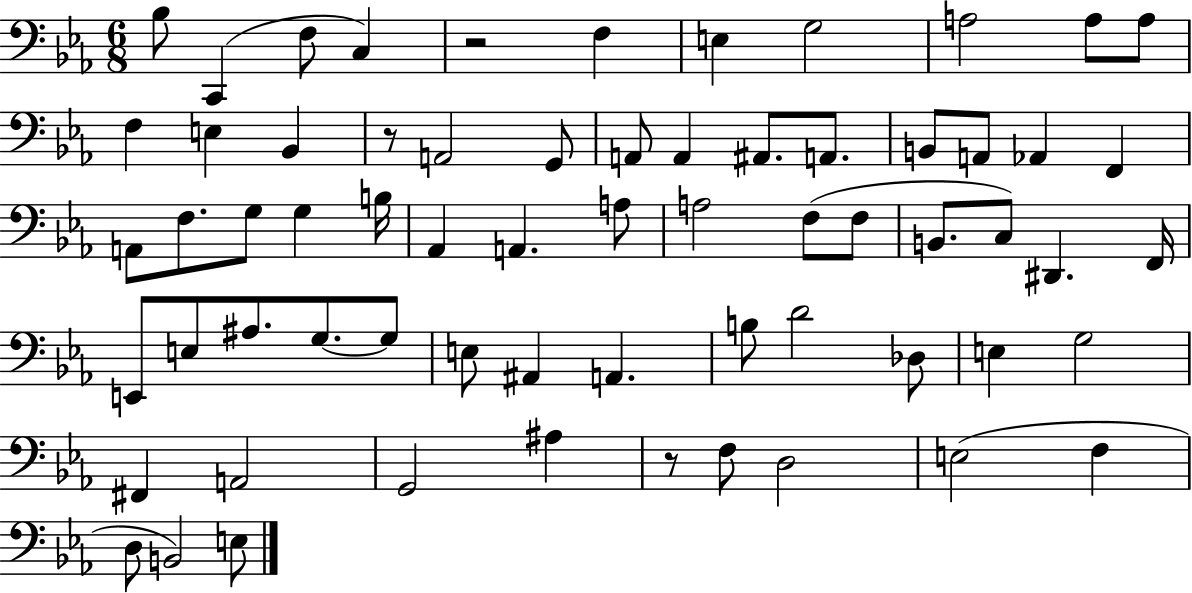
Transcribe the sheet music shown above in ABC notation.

X:1
T:
M:6/8
L:1/8
K:Eb clef=bass
B, (C,,2 F, C,2) | z4 F,2 | =E,2 G,4 | =A,4 =A, =A, |
F,2 =E,2 B,,2 | z =A,,4 G,, | =A,, =A,,2 ^A,,3/2 =A,,3/2 | =B,, =A,, _A,,2 F,,2 |
=A,, F,3/2 G, G,2 =B,/2 | A,,2 =A,,3 =A, | =A,4 (F, F, | =B,,3/2 C,) ^D,,3 F,,/2 |
=E,, =E, ^A,3/2 G,3/2- G, | =E, ^A,,2 =A,,3 | =B, D4 _D, | =E,2 G,4 |
^F,,2 =A,,4 | G,,4 ^A,2 | z F, D,4 | (=E,4 F,2 |
D, =B,,4) =E, |]